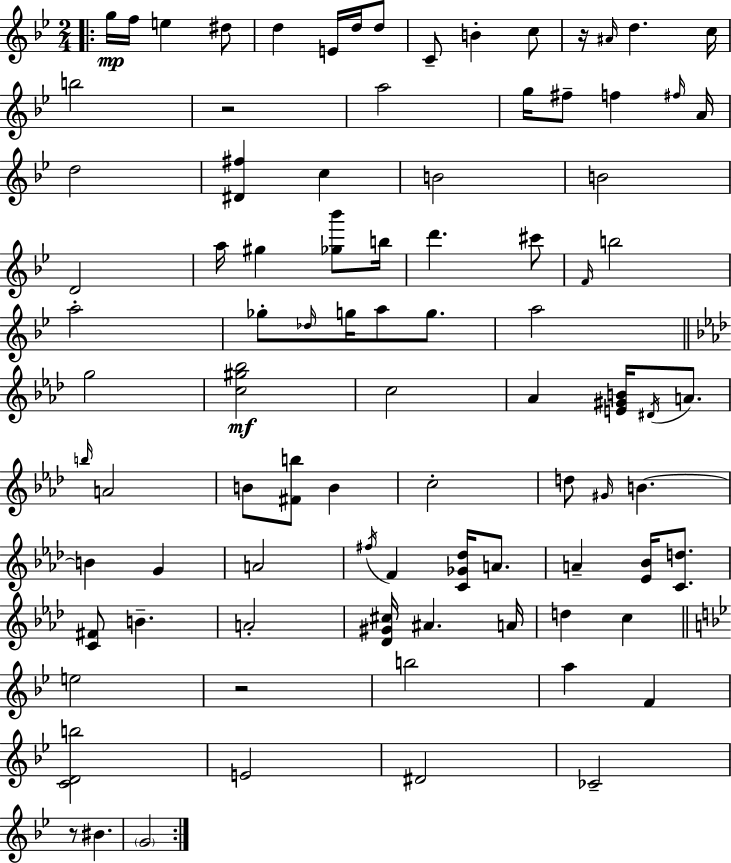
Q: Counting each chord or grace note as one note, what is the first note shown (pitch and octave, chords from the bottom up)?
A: G5